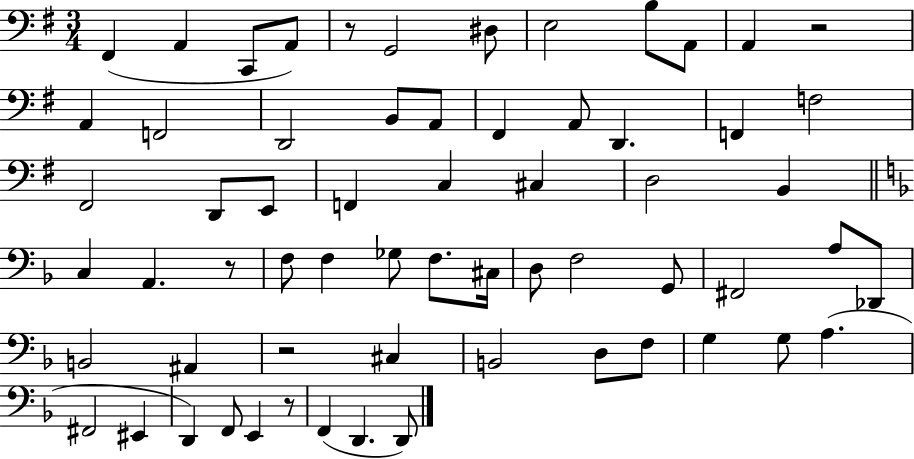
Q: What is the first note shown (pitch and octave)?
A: F#2